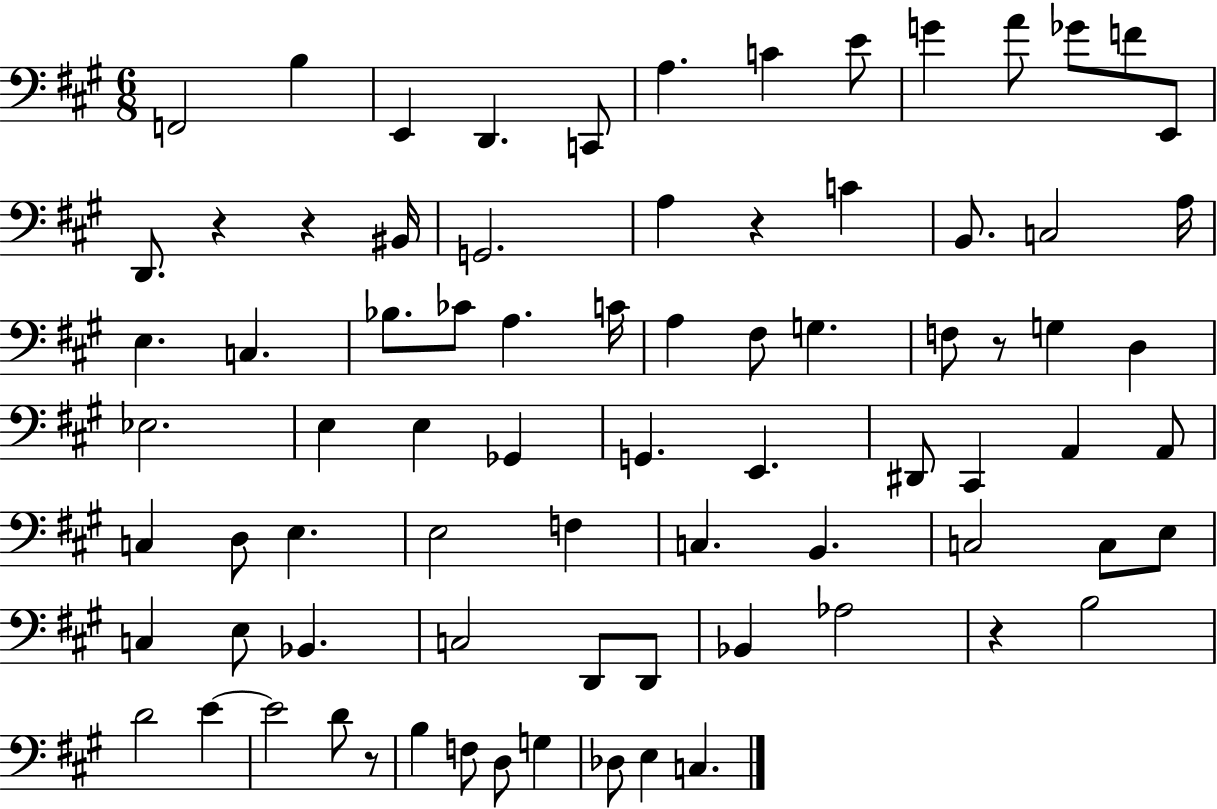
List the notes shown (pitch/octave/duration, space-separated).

F2/h B3/q E2/q D2/q. C2/e A3/q. C4/q E4/e G4/q A4/e Gb4/e F4/e E2/e D2/e. R/q R/q B#2/s G2/h. A3/q R/q C4/q B2/e. C3/h A3/s E3/q. C3/q. Bb3/e. Cb4/e A3/q. C4/s A3/q F#3/e G3/q. F3/e R/e G3/q D3/q Eb3/h. E3/q E3/q Gb2/q G2/q. E2/q. D#2/e C#2/q A2/q A2/e C3/q D3/e E3/q. E3/h F3/q C3/q. B2/q. C3/h C3/e E3/e C3/q E3/e Bb2/q. C3/h D2/e D2/e Bb2/q Ab3/h R/q B3/h D4/h E4/q E4/h D4/e R/e B3/q F3/e D3/e G3/q Db3/e E3/q C3/q.